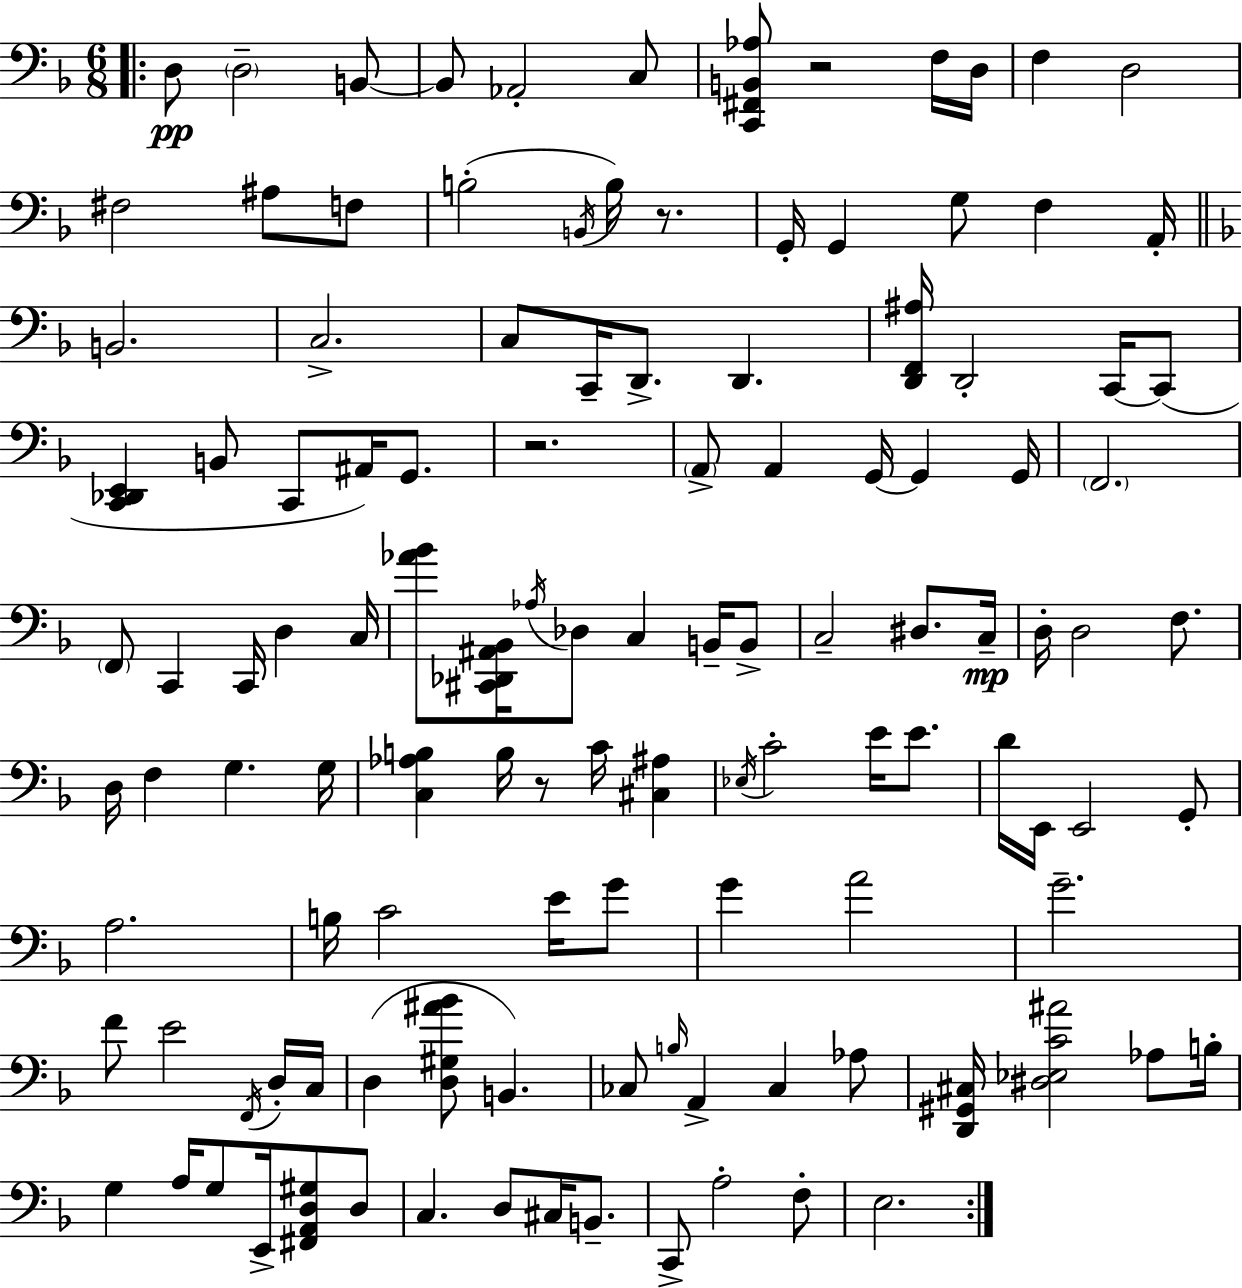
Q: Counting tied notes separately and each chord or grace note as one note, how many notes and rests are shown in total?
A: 120